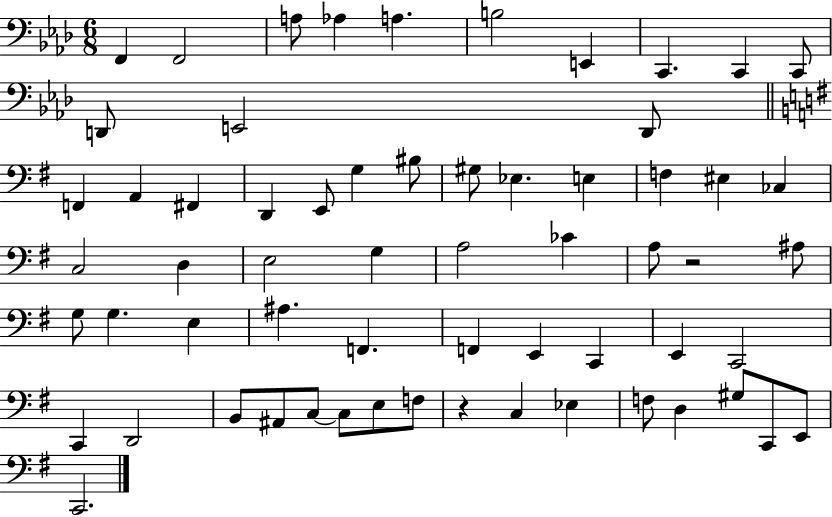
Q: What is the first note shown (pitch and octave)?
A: F2